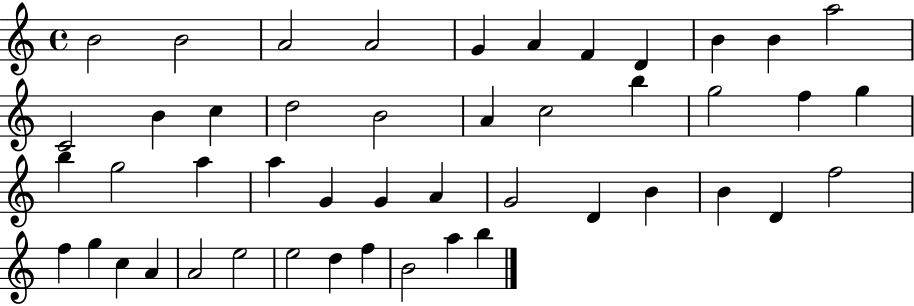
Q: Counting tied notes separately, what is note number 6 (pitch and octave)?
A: A4